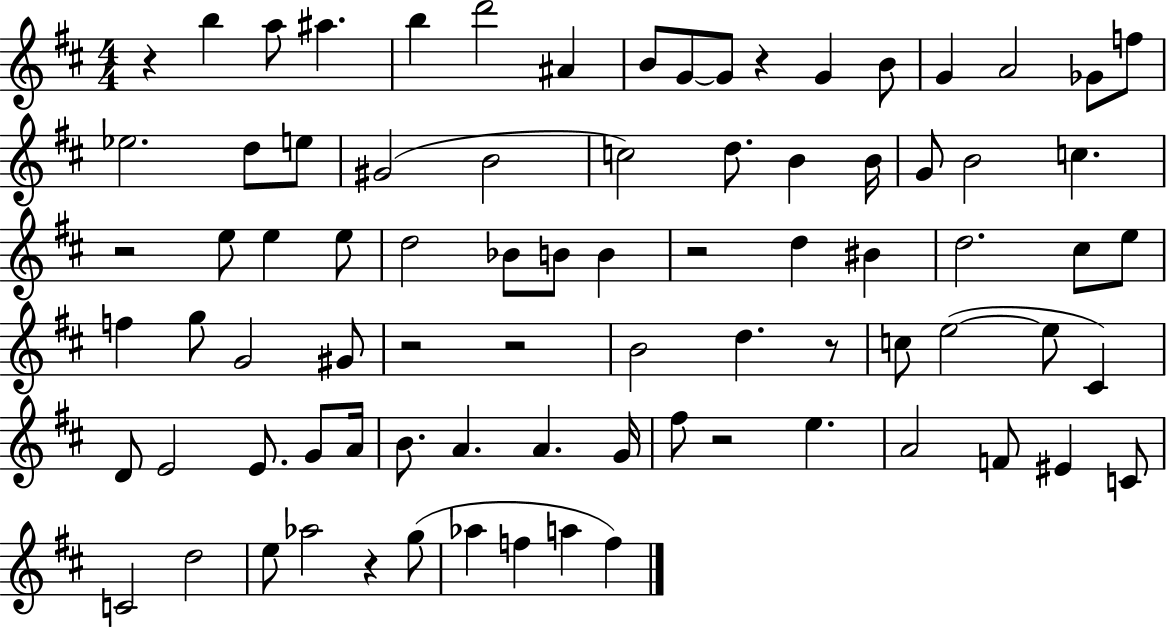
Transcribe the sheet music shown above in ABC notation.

X:1
T:
M:4/4
L:1/8
K:D
z2 b2 a ^a3 | b2 d'4 ^A2 | B G- G z2 G2 B | G2 A4 _G =f |
_e6 d =e | (^G4 B4 | =c4) d3/2 B2 B/2 | G B4 =c3 |
z4 e e2 e | d4 _B =B =B2 | z4 d2 ^B2 | d6 c e |
=f2 g G4 ^G | z4 z4 | B4 d3 z | =c (e4- e ^C2) |
D E4 E3/2 G A/2 | B3/2 A3 A3 G/2 | f z4 e3 | A4 =F ^E2 =C |
=C4 d4 | e _a4 z2 (g | _a2 =f2 =a2 =f2) |]